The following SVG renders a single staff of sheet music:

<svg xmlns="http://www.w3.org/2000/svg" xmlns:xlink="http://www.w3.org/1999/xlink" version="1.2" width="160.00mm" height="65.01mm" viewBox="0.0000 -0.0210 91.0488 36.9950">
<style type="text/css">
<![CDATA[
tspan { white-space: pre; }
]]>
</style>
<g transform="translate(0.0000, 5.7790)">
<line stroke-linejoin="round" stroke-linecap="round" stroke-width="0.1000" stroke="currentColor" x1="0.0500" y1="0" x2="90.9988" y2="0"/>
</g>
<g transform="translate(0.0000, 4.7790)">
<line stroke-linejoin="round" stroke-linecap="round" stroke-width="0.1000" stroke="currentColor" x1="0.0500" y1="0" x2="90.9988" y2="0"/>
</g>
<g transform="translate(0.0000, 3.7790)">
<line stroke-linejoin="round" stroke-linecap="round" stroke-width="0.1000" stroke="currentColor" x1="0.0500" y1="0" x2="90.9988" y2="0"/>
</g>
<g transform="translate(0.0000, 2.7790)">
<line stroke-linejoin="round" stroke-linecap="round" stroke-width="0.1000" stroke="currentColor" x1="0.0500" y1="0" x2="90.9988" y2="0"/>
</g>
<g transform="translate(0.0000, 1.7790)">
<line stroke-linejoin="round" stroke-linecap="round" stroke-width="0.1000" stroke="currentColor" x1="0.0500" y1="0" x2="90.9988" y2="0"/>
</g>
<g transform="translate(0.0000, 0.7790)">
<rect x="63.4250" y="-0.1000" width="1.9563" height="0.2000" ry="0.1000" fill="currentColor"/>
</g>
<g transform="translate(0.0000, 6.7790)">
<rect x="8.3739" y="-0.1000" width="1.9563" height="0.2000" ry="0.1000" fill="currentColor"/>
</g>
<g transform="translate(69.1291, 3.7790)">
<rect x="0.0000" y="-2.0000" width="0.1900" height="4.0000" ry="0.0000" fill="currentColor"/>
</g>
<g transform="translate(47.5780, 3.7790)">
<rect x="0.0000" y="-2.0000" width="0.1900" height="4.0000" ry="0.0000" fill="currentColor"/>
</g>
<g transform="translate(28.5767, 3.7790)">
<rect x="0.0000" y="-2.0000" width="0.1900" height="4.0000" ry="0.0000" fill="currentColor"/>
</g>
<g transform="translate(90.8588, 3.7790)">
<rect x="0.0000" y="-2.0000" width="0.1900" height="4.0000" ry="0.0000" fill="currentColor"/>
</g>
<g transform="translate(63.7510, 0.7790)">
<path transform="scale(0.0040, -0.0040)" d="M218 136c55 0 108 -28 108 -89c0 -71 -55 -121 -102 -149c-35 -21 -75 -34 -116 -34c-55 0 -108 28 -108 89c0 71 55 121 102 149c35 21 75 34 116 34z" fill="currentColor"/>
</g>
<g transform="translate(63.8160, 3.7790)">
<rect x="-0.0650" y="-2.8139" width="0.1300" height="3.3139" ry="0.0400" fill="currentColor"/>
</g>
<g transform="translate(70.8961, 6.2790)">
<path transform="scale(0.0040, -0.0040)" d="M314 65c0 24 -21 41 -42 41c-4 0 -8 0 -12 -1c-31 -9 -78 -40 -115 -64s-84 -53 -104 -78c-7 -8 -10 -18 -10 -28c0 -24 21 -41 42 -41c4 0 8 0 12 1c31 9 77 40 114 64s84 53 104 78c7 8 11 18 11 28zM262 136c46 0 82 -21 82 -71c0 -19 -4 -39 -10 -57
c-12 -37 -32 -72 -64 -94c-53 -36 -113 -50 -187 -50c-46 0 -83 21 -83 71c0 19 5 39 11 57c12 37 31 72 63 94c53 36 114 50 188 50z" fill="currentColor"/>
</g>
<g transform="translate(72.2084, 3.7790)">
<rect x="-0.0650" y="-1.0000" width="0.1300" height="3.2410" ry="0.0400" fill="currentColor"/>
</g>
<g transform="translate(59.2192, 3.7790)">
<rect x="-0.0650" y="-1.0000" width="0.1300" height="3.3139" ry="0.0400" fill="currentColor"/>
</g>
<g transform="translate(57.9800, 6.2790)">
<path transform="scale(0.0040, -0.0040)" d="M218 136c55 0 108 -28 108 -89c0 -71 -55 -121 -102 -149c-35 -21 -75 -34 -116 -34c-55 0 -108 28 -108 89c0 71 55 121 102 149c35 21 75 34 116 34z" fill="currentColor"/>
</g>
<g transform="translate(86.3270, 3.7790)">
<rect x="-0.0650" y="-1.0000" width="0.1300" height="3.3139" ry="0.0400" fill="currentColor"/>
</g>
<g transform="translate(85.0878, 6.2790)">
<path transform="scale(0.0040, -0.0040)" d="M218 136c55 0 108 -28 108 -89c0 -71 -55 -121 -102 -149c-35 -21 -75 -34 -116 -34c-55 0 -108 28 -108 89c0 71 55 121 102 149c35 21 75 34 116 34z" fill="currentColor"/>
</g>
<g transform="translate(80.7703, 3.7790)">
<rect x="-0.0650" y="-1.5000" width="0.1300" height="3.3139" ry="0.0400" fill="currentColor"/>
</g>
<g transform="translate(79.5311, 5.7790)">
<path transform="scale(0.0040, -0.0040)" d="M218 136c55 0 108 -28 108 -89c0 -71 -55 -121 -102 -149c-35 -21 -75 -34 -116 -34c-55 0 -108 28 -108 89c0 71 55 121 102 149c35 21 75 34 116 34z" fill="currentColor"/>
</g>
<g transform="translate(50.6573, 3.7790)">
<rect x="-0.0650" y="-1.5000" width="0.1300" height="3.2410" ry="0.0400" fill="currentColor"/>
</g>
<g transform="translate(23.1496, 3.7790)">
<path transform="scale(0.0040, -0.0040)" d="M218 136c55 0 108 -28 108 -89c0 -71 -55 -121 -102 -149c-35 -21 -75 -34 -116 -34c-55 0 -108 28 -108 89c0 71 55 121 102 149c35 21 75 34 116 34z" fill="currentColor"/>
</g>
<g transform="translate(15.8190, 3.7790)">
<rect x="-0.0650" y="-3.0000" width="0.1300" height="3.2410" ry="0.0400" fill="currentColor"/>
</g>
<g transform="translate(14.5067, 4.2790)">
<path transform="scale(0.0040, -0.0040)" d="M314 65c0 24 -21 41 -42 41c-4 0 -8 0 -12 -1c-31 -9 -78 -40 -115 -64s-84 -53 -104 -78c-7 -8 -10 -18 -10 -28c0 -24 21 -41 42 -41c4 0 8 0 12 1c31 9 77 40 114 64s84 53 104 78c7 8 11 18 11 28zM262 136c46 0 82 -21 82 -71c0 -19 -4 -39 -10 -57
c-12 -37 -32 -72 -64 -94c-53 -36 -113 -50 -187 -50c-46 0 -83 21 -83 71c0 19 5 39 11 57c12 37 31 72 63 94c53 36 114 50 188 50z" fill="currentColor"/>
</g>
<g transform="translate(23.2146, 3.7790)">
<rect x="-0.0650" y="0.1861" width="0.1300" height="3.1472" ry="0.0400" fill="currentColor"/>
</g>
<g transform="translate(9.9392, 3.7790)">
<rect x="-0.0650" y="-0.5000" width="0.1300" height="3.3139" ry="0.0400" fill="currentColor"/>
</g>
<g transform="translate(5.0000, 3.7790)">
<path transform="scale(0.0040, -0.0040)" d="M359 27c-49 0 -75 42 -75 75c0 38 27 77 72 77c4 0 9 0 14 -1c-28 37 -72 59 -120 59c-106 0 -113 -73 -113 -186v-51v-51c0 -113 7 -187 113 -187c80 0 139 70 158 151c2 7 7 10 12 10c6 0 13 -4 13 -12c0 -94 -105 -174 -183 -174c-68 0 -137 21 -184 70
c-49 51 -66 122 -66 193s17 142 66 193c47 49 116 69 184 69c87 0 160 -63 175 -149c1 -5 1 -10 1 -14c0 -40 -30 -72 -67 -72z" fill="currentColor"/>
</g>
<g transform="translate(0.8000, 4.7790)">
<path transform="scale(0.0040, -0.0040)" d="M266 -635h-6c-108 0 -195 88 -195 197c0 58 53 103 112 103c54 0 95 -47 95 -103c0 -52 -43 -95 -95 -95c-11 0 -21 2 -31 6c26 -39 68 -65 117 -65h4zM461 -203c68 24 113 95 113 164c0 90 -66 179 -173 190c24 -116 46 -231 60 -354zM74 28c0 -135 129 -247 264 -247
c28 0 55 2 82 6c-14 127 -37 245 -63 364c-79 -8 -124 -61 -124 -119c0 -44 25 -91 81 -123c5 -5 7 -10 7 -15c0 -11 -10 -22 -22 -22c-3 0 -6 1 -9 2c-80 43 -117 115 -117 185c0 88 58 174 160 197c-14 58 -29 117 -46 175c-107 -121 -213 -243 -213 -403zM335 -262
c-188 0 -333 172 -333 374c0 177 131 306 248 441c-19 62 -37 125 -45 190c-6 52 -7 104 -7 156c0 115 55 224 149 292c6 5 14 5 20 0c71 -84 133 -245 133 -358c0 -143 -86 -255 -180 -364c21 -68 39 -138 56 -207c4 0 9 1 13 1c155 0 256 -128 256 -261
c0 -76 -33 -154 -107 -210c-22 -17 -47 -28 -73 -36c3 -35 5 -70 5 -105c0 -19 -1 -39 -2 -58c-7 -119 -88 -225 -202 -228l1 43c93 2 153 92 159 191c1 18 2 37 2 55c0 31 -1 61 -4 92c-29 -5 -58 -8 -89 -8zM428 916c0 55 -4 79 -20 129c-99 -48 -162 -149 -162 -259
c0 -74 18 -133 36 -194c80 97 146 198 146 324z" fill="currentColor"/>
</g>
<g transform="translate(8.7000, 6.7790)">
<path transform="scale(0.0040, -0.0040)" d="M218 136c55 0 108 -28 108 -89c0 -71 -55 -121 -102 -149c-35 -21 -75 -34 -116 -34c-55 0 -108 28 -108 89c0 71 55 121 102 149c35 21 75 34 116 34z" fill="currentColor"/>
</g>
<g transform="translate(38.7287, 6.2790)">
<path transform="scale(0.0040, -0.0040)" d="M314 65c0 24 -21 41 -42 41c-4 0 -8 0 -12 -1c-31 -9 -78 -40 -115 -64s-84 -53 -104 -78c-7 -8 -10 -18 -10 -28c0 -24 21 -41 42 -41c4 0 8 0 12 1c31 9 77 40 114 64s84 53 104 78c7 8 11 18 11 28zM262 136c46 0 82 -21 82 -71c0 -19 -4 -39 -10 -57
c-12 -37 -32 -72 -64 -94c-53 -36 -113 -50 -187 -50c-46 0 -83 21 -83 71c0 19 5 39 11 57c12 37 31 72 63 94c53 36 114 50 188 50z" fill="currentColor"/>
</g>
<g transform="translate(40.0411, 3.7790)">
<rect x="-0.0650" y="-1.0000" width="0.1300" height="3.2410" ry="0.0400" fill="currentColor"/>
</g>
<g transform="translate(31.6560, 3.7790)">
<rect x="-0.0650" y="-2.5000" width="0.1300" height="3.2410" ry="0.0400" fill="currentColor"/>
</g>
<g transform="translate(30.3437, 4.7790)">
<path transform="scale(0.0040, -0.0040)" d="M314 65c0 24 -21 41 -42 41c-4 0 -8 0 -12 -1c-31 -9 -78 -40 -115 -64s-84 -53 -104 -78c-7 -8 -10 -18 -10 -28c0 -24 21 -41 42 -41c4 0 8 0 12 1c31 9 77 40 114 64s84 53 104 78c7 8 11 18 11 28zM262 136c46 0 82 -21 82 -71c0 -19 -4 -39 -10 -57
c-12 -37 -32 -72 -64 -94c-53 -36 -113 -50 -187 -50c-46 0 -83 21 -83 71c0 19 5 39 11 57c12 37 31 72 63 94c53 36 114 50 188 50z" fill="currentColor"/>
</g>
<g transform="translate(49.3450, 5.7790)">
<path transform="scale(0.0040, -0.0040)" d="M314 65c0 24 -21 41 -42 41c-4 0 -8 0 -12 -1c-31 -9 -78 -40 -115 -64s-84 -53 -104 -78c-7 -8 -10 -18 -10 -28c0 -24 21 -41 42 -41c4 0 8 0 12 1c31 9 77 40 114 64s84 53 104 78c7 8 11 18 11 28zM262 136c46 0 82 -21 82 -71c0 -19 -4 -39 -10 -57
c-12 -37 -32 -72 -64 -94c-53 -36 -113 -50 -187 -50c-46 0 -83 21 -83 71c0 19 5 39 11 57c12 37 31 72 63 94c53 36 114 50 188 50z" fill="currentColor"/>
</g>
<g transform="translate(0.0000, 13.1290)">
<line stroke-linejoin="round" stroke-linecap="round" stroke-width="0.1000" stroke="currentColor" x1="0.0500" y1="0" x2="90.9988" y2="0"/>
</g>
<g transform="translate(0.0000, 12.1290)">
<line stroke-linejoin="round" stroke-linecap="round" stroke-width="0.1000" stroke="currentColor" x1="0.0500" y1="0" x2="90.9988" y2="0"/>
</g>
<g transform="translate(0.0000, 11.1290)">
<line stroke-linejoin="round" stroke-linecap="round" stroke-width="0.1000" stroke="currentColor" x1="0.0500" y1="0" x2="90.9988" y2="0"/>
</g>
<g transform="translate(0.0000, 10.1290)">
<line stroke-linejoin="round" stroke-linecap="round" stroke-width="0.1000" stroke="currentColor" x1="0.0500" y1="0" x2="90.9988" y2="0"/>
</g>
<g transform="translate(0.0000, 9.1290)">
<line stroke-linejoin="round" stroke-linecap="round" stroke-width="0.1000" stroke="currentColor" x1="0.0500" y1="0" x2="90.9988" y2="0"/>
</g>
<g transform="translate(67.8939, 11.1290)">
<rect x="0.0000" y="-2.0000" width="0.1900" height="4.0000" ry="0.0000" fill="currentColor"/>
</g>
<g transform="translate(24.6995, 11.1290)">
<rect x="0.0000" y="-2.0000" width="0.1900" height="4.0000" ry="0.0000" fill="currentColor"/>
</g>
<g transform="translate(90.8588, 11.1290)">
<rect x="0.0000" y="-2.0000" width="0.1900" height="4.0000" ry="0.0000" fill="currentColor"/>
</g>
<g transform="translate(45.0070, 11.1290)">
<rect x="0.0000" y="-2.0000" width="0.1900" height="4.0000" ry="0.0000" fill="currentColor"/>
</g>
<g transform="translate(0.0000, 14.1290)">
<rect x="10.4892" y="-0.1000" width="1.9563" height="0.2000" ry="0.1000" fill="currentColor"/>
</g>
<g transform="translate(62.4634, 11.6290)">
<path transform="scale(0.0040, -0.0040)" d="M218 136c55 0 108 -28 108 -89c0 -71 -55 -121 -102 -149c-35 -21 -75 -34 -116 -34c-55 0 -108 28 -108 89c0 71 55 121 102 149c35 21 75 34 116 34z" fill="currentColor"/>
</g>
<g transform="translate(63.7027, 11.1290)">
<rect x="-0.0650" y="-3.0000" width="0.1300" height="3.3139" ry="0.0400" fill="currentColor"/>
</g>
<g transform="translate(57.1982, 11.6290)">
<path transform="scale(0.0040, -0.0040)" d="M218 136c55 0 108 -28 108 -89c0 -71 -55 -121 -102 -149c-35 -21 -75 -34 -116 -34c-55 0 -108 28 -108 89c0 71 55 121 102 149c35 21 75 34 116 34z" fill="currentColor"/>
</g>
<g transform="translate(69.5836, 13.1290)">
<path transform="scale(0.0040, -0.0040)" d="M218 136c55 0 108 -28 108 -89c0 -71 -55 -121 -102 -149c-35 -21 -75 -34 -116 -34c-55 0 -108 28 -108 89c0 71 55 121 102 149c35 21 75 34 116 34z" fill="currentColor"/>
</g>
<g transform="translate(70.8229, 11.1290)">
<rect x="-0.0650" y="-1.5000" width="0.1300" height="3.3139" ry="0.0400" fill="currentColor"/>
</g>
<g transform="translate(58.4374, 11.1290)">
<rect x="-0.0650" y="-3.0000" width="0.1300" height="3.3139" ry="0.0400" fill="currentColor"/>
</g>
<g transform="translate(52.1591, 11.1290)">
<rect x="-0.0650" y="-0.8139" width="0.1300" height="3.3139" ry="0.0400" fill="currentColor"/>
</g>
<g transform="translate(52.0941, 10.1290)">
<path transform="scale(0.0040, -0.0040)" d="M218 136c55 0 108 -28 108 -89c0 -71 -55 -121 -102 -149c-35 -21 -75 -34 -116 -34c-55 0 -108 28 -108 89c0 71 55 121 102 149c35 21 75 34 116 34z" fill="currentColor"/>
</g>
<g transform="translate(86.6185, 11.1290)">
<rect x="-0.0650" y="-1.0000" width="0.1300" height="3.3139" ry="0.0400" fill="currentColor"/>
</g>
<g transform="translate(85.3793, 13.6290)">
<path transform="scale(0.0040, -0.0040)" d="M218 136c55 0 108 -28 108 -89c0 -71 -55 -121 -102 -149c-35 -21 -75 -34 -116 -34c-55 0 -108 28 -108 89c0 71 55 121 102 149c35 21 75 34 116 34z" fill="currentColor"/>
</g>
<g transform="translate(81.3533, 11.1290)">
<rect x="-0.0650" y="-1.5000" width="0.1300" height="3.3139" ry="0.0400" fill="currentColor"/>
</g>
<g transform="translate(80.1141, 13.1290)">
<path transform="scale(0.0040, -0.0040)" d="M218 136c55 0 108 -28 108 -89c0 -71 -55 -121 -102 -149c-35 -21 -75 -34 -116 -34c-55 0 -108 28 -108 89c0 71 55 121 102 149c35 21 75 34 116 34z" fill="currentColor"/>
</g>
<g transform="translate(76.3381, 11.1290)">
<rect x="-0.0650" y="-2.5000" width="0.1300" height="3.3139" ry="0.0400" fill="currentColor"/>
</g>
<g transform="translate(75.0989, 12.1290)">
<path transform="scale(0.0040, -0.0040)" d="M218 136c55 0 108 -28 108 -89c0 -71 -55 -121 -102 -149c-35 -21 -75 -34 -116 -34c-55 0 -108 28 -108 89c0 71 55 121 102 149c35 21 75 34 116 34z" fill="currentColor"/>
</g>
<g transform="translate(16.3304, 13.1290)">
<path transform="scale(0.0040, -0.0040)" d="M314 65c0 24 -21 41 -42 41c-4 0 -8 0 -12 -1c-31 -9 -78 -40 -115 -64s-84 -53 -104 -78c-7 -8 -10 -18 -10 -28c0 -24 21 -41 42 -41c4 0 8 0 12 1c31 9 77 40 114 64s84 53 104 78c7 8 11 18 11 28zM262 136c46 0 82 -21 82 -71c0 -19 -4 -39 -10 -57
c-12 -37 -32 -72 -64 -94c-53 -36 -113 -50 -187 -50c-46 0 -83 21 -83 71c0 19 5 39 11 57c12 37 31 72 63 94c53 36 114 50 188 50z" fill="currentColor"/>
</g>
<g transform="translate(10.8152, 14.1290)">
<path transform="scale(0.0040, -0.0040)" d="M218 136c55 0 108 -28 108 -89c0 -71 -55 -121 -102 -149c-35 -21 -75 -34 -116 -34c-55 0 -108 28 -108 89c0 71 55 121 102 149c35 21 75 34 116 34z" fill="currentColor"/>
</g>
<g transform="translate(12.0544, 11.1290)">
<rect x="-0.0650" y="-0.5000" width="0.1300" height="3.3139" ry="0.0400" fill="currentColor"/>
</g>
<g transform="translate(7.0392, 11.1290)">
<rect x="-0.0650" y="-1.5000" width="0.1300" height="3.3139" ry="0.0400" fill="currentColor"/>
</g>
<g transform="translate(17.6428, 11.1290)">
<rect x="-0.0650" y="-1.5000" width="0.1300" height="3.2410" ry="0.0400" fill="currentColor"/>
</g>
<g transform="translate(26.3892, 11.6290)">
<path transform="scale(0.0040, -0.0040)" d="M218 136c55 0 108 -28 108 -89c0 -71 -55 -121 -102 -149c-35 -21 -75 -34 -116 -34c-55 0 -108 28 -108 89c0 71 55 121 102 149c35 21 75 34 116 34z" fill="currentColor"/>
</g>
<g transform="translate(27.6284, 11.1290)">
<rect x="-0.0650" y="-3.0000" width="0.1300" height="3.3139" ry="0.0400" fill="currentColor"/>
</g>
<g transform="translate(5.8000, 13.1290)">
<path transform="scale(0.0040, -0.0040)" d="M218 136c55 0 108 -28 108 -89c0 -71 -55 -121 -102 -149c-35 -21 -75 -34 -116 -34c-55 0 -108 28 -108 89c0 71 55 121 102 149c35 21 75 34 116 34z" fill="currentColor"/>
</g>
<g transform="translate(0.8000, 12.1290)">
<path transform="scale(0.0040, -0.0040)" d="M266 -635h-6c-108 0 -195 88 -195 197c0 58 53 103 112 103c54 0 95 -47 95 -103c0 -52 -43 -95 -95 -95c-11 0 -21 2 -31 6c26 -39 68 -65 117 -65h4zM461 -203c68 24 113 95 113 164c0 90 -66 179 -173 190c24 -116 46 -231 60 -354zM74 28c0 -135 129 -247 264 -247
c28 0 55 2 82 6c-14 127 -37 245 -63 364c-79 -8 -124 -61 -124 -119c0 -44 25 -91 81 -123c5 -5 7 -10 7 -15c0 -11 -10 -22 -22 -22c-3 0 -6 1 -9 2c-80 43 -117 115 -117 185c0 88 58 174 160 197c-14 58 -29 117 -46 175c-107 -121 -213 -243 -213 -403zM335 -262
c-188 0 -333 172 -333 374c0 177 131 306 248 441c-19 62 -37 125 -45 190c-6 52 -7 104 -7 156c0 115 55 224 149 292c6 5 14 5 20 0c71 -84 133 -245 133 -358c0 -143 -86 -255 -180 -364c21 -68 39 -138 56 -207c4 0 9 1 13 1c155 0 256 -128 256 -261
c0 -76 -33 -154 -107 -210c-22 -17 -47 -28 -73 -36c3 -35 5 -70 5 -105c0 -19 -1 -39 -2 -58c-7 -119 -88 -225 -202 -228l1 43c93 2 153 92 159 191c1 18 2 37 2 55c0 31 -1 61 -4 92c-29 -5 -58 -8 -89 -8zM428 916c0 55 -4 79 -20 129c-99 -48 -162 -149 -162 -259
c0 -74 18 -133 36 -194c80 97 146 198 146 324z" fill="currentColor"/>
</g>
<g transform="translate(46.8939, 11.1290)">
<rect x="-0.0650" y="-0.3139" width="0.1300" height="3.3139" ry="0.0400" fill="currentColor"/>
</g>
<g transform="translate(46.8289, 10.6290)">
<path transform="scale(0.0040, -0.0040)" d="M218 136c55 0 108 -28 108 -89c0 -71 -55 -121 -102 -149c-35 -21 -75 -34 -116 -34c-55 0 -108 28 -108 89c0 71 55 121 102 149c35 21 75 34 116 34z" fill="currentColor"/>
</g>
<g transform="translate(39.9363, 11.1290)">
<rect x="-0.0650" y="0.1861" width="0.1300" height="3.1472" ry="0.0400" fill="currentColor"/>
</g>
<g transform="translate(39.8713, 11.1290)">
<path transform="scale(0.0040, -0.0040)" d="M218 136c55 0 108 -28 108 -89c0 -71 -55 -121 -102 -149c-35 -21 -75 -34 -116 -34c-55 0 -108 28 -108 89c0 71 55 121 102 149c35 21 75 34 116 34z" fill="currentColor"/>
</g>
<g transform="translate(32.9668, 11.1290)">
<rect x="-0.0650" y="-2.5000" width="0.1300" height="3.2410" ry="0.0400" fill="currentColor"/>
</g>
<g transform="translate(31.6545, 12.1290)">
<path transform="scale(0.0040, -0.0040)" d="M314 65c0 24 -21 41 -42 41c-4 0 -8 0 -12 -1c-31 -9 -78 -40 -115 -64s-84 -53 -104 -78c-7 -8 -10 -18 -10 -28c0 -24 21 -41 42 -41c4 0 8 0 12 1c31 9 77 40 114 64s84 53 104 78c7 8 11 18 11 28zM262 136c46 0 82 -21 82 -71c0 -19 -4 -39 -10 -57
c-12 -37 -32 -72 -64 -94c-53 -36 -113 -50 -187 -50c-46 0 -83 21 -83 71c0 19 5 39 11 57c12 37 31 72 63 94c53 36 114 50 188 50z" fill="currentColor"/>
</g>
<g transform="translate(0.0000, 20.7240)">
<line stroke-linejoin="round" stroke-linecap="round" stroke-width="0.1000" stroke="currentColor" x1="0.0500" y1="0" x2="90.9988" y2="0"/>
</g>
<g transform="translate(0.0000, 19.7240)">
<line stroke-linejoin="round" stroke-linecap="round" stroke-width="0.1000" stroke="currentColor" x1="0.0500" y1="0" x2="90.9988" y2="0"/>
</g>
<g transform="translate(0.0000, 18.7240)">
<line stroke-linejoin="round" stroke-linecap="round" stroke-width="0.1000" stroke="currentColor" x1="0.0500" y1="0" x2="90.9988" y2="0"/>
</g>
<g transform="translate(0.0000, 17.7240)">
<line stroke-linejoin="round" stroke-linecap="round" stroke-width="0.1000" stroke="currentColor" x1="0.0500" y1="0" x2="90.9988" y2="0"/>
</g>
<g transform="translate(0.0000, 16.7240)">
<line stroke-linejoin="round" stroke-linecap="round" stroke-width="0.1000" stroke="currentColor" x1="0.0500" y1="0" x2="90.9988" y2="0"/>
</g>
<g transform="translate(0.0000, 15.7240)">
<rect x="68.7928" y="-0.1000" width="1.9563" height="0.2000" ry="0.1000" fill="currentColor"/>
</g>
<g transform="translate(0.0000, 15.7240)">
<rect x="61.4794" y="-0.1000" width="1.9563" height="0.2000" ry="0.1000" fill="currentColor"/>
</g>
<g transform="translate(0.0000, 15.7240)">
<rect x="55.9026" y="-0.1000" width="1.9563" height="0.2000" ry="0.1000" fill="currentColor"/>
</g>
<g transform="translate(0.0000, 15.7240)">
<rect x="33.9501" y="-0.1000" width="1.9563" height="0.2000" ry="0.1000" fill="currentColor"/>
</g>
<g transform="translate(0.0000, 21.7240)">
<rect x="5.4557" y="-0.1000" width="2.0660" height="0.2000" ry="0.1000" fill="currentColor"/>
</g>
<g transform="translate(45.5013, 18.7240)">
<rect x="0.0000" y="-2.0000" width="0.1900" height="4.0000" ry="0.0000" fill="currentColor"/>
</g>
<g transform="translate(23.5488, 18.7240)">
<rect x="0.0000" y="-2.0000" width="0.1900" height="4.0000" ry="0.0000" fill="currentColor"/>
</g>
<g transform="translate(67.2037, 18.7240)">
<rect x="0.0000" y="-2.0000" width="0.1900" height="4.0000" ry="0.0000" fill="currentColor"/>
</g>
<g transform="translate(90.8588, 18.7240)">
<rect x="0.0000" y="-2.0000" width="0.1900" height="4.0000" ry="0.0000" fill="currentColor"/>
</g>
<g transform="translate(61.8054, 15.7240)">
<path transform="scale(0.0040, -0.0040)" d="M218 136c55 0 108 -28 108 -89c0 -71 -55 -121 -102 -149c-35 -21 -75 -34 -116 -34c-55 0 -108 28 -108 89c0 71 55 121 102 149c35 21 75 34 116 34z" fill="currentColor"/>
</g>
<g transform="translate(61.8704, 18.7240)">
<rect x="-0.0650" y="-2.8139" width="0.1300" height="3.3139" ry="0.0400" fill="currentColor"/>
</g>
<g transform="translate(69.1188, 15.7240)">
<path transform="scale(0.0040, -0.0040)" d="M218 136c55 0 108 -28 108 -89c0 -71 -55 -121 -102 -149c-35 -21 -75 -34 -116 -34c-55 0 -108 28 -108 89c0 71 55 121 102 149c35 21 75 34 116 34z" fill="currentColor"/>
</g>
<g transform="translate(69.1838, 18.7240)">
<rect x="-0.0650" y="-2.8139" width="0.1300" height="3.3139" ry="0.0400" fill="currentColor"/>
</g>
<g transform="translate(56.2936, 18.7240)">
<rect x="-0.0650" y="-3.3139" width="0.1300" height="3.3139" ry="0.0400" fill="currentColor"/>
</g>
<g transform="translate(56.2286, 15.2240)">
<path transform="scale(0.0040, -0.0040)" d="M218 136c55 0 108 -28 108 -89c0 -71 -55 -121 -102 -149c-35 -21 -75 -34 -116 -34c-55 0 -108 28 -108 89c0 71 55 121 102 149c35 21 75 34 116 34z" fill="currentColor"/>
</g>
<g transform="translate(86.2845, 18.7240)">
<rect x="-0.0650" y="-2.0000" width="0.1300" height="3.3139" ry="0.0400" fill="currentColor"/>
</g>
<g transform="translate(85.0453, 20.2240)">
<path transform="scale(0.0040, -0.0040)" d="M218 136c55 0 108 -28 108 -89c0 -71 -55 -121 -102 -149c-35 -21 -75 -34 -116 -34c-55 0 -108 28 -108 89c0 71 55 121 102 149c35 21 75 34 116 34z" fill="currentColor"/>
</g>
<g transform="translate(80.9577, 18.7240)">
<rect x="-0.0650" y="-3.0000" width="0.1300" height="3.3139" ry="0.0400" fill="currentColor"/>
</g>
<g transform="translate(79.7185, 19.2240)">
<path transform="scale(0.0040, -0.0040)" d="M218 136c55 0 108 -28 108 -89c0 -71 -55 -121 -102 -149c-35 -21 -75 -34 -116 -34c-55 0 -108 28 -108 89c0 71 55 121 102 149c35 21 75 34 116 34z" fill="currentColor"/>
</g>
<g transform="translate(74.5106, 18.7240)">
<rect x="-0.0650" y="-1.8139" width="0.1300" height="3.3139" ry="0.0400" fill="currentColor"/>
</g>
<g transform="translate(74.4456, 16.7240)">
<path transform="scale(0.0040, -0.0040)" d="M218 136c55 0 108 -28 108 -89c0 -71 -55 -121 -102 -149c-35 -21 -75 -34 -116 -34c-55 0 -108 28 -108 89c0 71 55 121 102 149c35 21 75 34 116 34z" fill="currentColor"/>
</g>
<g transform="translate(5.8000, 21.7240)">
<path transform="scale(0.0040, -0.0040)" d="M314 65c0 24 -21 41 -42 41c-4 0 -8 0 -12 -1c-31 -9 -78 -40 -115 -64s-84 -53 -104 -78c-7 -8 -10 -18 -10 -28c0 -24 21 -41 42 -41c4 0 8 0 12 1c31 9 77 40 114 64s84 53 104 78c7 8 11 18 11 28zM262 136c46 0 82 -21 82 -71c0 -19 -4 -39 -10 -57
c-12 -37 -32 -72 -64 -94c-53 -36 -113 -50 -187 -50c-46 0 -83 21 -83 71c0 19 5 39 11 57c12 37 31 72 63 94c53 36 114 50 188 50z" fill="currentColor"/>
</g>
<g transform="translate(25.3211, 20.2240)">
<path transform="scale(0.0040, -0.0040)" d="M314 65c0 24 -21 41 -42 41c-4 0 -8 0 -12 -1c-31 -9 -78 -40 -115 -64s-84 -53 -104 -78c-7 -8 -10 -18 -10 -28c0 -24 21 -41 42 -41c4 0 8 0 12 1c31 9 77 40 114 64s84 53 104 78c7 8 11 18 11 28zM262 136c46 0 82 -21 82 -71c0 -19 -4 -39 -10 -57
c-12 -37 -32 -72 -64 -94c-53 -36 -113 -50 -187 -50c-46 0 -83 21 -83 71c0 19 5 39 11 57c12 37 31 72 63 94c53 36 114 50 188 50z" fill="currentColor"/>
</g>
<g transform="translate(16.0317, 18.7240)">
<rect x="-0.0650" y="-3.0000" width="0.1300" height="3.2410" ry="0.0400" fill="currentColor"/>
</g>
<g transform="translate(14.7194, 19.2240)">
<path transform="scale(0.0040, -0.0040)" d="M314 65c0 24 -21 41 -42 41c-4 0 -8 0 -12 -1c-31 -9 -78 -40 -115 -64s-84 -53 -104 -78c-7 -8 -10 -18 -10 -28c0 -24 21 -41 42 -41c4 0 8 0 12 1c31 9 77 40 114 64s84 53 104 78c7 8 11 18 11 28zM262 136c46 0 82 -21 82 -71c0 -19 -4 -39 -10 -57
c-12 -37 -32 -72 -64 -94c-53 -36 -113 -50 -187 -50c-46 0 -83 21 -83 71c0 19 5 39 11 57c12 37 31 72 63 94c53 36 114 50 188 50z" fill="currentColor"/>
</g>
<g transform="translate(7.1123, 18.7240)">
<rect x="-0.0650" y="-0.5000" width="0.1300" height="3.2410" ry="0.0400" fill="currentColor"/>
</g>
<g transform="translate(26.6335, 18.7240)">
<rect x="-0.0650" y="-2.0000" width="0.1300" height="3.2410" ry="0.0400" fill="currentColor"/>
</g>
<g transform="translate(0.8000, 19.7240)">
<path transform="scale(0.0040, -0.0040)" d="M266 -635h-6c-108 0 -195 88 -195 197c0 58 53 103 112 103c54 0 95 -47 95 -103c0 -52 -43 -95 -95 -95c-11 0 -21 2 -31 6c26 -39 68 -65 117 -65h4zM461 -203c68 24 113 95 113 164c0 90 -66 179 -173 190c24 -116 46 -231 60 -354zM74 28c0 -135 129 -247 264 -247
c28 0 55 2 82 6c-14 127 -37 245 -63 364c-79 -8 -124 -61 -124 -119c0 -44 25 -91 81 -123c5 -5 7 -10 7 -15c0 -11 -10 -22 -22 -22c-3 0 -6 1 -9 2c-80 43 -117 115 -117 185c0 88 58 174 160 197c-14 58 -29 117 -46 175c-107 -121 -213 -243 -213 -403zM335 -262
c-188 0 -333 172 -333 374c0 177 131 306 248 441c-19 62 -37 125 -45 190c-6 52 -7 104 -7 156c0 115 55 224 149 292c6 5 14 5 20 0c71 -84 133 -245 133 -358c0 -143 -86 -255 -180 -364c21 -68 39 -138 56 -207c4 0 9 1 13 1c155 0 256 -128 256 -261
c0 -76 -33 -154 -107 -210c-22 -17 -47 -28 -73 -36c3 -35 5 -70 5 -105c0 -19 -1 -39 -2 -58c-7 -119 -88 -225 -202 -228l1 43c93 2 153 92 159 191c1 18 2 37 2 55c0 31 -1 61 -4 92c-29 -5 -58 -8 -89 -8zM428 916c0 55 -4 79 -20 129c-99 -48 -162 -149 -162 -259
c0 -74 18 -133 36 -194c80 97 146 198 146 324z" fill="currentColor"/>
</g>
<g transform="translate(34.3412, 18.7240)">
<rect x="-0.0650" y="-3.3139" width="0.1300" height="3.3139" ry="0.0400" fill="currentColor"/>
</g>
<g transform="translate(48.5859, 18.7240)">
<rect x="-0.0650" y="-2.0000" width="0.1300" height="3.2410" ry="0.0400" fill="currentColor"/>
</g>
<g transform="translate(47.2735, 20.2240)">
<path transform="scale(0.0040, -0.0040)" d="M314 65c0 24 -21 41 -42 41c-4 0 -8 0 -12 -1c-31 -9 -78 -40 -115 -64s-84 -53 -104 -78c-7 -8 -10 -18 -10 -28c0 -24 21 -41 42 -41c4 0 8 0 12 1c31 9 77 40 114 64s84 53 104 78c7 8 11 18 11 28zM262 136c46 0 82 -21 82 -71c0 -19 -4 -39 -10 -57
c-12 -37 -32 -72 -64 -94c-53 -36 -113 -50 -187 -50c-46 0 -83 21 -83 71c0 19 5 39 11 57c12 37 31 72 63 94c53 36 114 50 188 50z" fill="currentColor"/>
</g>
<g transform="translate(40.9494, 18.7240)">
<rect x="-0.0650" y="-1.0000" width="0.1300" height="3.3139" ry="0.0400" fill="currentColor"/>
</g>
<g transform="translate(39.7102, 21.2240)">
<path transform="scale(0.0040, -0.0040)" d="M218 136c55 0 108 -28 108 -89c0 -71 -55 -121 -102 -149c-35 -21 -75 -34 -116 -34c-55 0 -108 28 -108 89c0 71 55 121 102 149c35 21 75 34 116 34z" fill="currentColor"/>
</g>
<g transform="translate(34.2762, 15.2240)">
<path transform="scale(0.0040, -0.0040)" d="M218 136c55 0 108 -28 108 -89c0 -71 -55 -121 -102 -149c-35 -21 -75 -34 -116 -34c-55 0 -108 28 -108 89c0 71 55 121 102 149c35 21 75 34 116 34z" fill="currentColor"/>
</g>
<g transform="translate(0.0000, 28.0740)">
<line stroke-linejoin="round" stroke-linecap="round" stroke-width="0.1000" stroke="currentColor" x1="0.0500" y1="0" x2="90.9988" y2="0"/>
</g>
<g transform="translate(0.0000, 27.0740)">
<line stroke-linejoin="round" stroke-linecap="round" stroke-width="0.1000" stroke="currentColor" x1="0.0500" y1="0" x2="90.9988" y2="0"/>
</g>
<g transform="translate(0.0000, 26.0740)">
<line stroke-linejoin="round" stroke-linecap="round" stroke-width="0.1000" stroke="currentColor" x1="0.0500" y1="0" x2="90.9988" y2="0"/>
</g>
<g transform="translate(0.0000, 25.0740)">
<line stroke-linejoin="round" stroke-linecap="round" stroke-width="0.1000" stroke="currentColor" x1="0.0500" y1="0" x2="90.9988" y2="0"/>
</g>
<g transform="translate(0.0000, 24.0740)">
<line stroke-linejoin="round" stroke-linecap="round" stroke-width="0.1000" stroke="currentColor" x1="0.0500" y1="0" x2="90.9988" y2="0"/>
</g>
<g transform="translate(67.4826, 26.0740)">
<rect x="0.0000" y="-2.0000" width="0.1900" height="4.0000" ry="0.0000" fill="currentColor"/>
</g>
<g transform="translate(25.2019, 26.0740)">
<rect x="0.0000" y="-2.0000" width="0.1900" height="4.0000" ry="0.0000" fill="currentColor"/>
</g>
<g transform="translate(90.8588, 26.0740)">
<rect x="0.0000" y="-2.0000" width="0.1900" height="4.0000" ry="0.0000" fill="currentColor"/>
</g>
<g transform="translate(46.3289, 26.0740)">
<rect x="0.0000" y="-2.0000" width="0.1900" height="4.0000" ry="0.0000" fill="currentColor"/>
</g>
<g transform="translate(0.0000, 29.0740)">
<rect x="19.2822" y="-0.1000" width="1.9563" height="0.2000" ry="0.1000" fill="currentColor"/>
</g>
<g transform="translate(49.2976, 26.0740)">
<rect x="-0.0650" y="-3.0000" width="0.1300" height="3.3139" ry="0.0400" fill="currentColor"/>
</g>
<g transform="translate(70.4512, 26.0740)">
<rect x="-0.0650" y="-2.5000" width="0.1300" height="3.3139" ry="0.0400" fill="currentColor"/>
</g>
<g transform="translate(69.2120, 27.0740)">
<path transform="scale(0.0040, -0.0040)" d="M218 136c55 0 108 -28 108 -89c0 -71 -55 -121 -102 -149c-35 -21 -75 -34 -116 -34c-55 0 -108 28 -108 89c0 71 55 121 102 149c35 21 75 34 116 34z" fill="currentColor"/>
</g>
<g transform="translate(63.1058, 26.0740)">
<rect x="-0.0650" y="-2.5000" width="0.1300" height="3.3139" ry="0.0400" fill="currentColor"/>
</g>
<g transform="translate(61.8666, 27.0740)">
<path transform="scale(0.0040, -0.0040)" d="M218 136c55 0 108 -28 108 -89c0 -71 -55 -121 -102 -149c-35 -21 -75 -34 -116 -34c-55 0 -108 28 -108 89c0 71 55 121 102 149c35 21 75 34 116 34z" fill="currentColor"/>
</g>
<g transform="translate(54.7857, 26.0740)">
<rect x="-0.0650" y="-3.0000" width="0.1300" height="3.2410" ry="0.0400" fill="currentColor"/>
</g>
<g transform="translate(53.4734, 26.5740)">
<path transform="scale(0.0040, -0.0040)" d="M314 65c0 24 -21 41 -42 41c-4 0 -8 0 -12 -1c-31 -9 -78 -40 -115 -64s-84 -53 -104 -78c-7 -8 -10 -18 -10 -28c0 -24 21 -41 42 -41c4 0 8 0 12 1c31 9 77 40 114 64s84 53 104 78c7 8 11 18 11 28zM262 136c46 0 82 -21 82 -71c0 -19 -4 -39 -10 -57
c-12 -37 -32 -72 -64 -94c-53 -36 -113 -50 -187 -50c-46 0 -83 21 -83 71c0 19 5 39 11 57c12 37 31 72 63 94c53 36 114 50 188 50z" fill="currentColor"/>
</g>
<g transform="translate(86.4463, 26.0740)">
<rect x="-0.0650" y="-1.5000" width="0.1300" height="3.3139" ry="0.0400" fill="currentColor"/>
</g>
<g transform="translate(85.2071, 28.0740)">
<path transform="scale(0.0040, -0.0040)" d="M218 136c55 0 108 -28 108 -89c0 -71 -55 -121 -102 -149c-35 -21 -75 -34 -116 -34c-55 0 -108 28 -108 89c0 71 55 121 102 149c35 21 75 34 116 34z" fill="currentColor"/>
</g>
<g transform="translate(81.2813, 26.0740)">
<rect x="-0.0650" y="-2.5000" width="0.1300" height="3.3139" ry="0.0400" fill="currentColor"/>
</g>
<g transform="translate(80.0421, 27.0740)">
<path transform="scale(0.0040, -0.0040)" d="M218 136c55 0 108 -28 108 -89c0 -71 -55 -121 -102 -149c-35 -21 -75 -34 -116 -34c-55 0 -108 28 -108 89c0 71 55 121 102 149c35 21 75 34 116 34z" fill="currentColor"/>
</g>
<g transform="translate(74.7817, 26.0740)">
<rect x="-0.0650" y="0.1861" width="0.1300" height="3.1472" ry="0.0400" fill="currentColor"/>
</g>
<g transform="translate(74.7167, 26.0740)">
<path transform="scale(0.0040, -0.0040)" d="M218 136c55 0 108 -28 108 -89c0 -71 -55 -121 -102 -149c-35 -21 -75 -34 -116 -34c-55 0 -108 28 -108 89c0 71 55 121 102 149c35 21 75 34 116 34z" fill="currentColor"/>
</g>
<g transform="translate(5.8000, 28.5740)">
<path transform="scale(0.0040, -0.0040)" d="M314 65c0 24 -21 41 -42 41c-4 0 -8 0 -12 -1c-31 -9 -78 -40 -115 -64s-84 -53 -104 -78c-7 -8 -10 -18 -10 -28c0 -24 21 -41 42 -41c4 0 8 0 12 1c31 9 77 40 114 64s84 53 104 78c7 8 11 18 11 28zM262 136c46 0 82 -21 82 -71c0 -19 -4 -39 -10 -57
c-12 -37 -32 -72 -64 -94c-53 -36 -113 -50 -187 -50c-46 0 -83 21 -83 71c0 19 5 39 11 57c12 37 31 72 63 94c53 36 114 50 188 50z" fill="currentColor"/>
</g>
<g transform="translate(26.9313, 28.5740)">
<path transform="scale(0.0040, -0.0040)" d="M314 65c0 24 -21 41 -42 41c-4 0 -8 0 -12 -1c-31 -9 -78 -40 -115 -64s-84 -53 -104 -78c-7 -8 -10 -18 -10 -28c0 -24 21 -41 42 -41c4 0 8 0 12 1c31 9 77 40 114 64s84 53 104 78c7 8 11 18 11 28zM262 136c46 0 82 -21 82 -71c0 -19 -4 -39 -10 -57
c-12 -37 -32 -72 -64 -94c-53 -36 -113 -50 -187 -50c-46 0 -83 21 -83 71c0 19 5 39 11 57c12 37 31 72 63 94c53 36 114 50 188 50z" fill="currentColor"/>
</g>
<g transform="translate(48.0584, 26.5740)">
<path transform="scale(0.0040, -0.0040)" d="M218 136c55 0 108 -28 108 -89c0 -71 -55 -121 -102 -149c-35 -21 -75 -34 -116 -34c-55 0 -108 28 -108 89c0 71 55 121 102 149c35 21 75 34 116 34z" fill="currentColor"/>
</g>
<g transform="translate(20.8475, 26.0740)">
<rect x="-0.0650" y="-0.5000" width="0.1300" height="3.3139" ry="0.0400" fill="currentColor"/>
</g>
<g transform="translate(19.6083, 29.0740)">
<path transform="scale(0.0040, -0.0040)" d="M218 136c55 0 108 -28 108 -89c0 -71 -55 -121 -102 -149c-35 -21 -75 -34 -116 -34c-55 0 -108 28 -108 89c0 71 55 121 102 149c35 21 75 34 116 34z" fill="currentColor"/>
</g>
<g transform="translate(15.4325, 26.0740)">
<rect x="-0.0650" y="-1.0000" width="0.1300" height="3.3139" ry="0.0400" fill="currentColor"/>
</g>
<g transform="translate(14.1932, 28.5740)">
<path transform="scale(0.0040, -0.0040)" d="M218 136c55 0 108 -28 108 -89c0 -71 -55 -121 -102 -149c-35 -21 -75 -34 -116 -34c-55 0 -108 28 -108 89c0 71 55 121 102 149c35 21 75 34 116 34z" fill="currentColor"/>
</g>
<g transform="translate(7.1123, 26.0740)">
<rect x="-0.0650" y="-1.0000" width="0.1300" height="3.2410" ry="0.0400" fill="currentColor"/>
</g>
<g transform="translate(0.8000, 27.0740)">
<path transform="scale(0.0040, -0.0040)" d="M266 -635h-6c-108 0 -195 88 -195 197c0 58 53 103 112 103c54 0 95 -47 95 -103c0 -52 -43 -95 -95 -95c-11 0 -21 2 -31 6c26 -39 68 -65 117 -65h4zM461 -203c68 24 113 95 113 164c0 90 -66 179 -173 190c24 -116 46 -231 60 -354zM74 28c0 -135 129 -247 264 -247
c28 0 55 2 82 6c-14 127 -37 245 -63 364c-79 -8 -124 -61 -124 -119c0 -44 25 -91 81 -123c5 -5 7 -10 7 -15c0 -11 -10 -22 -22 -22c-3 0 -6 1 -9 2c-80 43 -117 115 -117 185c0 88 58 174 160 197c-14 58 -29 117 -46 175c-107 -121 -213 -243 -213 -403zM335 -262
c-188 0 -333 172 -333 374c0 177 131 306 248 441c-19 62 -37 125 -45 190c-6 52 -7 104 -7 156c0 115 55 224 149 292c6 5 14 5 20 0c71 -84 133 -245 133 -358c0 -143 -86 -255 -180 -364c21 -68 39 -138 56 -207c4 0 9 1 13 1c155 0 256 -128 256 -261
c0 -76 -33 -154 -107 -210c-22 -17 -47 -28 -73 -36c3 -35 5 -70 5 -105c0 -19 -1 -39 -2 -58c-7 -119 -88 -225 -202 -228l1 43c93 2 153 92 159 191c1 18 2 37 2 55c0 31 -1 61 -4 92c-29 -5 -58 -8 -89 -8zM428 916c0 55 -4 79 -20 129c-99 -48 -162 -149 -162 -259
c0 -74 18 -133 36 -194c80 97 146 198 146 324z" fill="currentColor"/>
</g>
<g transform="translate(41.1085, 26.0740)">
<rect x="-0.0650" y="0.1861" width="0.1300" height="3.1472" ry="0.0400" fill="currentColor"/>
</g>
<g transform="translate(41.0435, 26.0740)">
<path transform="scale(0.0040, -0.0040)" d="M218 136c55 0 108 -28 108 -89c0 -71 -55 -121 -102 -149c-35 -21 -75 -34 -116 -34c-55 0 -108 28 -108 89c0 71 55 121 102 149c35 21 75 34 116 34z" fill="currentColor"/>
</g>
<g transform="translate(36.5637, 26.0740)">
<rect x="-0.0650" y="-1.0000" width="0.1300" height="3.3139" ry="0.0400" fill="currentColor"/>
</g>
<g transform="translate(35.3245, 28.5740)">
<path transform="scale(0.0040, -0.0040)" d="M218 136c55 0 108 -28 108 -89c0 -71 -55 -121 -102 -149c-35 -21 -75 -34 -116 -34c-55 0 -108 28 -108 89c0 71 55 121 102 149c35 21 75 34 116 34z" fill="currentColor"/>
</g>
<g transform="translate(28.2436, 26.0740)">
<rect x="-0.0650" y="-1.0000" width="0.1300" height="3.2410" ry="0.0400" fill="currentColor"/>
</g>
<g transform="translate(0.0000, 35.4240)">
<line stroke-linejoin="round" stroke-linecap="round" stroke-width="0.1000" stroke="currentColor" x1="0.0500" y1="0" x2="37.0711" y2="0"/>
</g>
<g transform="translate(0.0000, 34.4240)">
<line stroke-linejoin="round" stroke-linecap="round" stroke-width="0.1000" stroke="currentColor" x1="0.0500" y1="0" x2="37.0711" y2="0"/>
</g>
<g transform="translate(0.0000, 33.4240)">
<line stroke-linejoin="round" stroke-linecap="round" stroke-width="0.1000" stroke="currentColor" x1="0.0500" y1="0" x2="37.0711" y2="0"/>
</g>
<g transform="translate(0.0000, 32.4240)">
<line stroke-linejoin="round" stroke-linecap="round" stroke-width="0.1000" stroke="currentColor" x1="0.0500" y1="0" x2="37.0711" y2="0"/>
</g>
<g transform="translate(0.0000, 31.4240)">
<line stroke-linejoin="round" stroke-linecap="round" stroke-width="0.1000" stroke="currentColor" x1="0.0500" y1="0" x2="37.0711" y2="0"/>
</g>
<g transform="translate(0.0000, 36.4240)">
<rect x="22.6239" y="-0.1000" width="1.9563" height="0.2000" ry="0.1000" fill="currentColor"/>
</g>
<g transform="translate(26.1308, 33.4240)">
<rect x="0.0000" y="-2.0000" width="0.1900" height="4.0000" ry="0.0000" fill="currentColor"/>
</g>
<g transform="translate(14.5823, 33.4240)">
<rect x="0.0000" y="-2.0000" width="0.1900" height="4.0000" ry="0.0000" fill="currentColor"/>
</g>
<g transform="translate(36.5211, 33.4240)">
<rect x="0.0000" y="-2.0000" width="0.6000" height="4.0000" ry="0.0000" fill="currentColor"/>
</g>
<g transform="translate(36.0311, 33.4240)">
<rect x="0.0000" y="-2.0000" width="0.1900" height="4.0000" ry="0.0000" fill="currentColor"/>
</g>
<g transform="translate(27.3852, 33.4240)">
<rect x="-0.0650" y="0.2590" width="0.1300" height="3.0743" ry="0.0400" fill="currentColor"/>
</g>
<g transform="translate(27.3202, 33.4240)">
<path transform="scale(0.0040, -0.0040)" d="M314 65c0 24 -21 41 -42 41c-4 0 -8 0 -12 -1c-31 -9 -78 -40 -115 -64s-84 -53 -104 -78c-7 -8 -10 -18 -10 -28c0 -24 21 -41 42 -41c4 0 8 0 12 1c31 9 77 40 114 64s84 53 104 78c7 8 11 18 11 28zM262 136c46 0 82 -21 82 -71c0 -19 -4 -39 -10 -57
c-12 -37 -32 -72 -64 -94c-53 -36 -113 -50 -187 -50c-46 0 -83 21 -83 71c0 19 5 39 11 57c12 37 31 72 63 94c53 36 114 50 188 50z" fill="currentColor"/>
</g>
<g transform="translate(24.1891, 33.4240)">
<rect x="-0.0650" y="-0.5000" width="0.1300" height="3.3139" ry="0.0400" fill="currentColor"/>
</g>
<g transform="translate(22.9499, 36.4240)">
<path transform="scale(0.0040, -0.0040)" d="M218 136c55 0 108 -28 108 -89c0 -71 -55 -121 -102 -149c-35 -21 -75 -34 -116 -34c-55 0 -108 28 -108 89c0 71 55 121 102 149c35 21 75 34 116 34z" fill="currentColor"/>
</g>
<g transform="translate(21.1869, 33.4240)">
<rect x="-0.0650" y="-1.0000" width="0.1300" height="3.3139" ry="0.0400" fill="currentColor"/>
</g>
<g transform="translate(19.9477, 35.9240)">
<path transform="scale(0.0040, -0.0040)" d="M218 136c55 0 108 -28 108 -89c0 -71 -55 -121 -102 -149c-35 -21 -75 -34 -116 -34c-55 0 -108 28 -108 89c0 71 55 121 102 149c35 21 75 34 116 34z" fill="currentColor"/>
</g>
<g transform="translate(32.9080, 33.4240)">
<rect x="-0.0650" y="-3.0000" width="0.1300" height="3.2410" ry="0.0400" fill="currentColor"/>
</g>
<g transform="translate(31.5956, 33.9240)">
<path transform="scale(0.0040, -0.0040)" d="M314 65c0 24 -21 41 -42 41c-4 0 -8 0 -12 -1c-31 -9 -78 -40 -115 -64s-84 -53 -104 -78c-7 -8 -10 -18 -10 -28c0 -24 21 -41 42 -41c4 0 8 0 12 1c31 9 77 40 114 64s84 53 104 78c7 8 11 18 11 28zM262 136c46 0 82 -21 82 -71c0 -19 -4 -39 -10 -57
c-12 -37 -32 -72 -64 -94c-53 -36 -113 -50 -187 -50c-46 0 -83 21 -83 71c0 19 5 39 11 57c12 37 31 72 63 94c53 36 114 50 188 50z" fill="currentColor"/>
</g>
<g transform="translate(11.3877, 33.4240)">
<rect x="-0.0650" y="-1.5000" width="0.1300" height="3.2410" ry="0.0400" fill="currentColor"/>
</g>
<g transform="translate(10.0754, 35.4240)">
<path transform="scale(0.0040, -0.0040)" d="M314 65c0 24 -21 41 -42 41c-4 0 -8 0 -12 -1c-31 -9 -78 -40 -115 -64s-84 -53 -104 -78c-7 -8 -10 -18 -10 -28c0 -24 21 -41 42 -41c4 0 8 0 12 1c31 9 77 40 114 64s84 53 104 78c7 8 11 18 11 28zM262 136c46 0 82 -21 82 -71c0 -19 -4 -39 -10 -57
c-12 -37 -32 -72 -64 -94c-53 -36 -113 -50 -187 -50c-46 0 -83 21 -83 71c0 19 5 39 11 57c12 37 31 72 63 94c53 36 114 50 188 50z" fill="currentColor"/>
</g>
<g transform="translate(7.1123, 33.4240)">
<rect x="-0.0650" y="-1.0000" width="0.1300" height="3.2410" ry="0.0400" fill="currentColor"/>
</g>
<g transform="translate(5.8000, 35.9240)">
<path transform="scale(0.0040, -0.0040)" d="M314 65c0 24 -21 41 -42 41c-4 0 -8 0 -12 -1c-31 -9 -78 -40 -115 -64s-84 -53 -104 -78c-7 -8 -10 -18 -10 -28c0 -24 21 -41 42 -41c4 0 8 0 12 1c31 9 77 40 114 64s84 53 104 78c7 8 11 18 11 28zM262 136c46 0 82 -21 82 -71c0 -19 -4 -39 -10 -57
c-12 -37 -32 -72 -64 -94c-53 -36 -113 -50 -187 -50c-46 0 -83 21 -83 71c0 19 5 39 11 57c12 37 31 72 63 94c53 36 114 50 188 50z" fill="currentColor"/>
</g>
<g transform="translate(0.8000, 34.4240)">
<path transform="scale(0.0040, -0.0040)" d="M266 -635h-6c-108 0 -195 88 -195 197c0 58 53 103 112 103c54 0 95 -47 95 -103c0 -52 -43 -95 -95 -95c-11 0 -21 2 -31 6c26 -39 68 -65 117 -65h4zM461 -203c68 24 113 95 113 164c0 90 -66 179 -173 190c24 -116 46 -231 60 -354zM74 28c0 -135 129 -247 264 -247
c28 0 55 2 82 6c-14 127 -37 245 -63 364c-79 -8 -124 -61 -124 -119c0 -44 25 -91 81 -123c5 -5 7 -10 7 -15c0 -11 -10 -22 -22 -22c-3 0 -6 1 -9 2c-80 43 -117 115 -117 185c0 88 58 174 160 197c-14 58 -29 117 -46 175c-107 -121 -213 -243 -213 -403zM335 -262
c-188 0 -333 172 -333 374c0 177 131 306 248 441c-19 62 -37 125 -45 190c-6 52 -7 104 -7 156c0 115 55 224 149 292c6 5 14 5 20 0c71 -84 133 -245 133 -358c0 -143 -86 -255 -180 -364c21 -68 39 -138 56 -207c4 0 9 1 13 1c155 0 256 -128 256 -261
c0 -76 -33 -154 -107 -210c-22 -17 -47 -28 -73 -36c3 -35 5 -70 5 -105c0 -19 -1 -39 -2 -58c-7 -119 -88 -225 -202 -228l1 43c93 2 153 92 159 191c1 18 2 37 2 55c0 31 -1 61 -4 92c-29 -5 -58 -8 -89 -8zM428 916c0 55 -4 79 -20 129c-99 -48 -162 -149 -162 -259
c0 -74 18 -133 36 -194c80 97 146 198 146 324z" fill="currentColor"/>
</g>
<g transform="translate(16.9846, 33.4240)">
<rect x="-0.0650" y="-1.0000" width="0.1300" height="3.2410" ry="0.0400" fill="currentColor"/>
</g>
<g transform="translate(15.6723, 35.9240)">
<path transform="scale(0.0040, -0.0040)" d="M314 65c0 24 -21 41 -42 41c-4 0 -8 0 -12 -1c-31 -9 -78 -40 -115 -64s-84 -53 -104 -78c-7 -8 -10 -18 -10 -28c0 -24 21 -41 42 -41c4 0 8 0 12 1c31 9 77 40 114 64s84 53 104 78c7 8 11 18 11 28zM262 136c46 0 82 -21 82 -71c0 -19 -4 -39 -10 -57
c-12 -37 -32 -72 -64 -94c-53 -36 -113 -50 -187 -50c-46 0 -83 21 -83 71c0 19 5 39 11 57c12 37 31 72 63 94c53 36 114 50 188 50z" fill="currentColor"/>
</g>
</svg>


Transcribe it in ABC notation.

X:1
T:
M:C
L:1/8
K:C
C2 A4 B2 | G4 D4 | E4 D2 a2 | D4 E2 D2 |
E2 C2 E4 | A2 G4 B2 | c2 d2 A2 A2 | E2 G2 E2 D2 |
C4 A4 | F4 b2 D2 | F4 b2 a2 | a2 f2 A2 F2 |
D4 D2 C2 | D4 D2 B2 | A2 A4 G2 | G2 B2 G2 E2 |
D4 E4 | D4 D2 C2 | B4 A4 |]